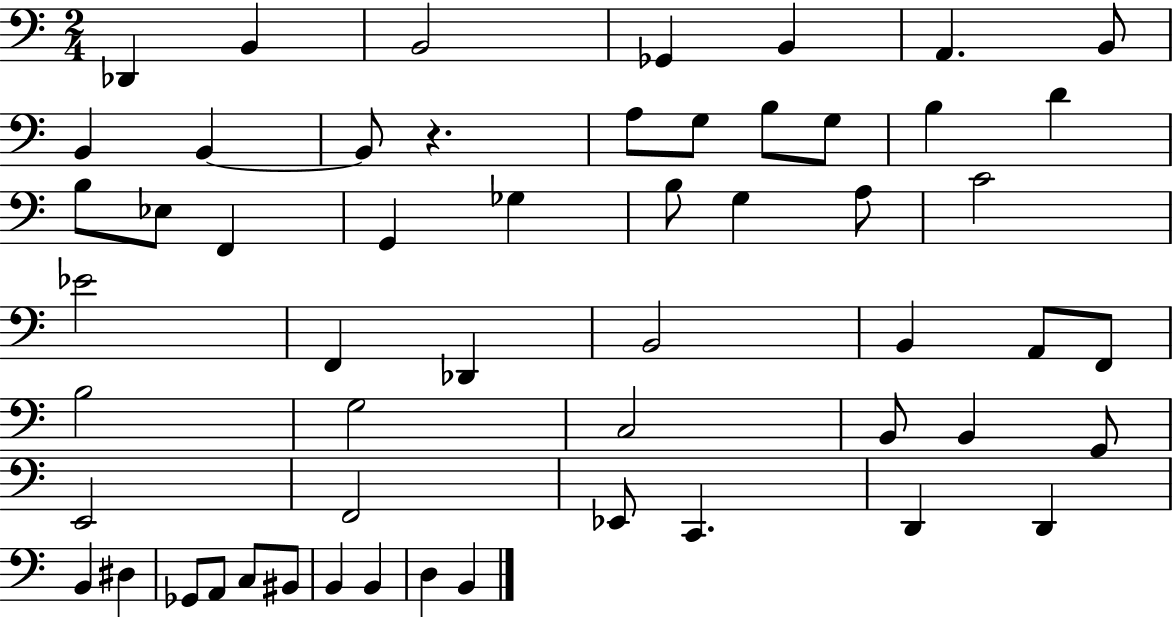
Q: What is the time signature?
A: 2/4